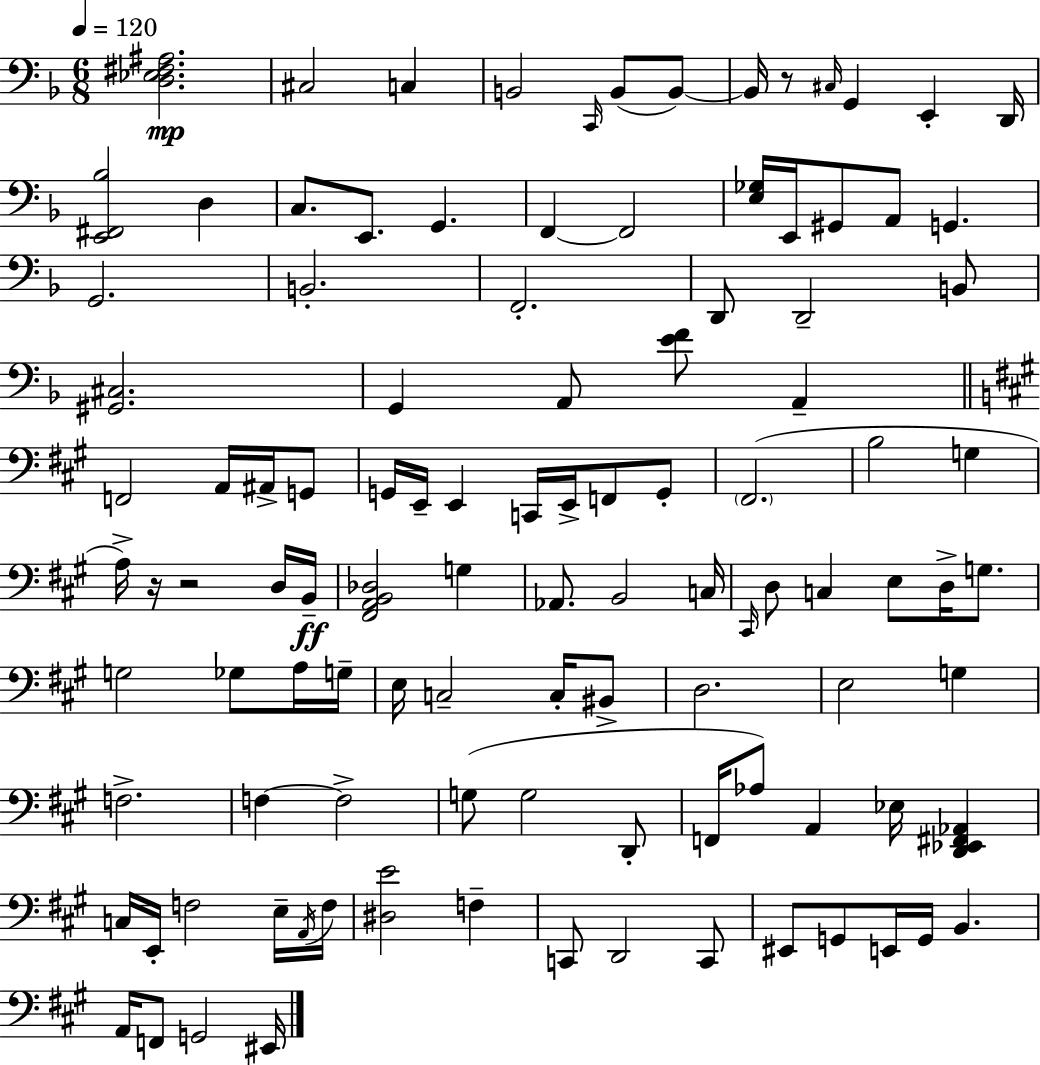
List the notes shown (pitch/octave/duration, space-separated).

[D3,Eb3,F#3,A#3]/h. C#3/h C3/q B2/h {C2/s} B2/e B2/e B2/s R/e {C#3/s} G2/q E2/q D2/s [E2,F#2,Bb3]/h D3/q C3/e. E2/e. G2/q. F2/q F2/h [E3,Gb3]/s E2/s G#2/e A2/e G2/q. G2/h. B2/h. F2/h. D2/e D2/h B2/e [G#2,C#3]/h. G2/q A2/e [E4,F4]/e A2/q F2/h A2/s A#2/s G2/e G2/s E2/s E2/q C2/s E2/s F2/e G2/e F#2/h. B3/h G3/q A3/s R/s R/h D3/s B2/s [F#2,A2,B2,Db3]/h G3/q Ab2/e. B2/h C3/s {C#2/s} D3/e C3/q E3/e D3/s G3/e. G3/h Gb3/e A3/s G3/s E3/s C3/h C3/s B#2/e D3/h. E3/h G3/q F3/h. F3/q F3/h G3/e G3/h D2/e F2/s Ab3/e A2/q Eb3/s [D2,Eb2,F#2,Ab2]/q C3/s E2/s F3/h E3/s {A2/s} F3/s [D#3,E4]/h F3/q C2/e D2/h C2/e E#2/e G2/e E2/s G2/s B2/q. A2/s F2/e G2/h E#2/s